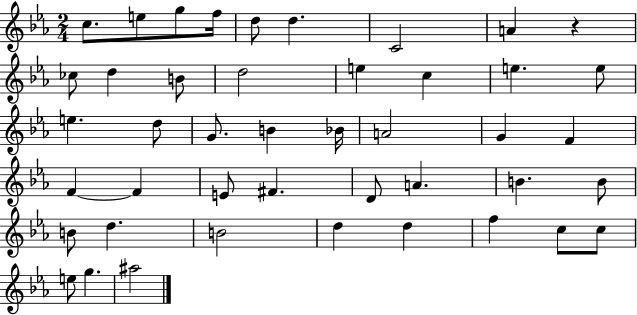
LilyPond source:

{
  \clef treble
  \numericTimeSignature
  \time 2/4
  \key ees \major
  c''8. e''8 g''8 f''16 | d''8 d''4. | c'2 | a'4 r4 | \break ces''8 d''4 b'8 | d''2 | e''4 c''4 | e''4. e''8 | \break e''4. d''8 | g'8. b'4 bes'16 | a'2 | g'4 f'4 | \break f'4~ f'4 | e'8 fis'4. | d'8 a'4. | b'4. b'8 | \break b'8 d''4. | b'2 | d''4 d''4 | f''4 c''8 c''8 | \break e''8 g''4. | ais''2 | \bar "|."
}